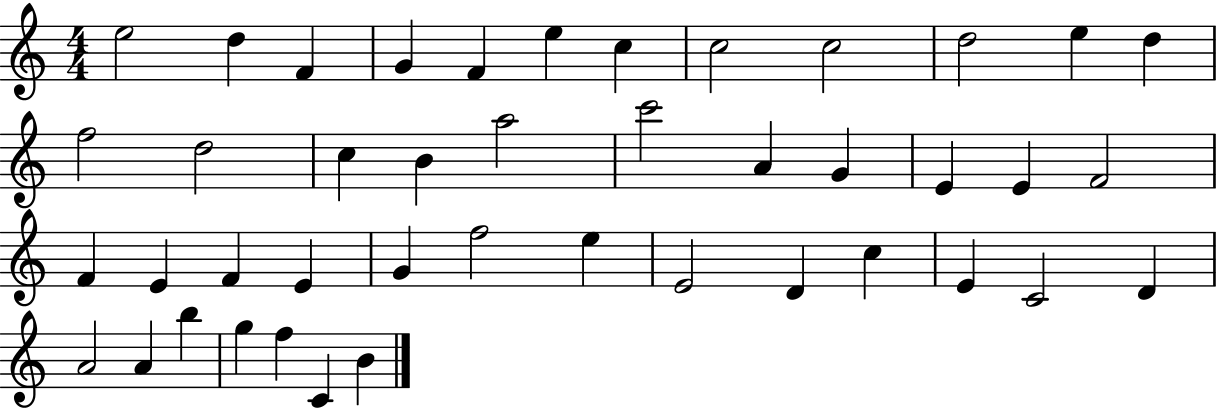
E5/h D5/q F4/q G4/q F4/q E5/q C5/q C5/h C5/h D5/h E5/q D5/q F5/h D5/h C5/q B4/q A5/h C6/h A4/q G4/q E4/q E4/q F4/h F4/q E4/q F4/q E4/q G4/q F5/h E5/q E4/h D4/q C5/q E4/q C4/h D4/q A4/h A4/q B5/q G5/q F5/q C4/q B4/q